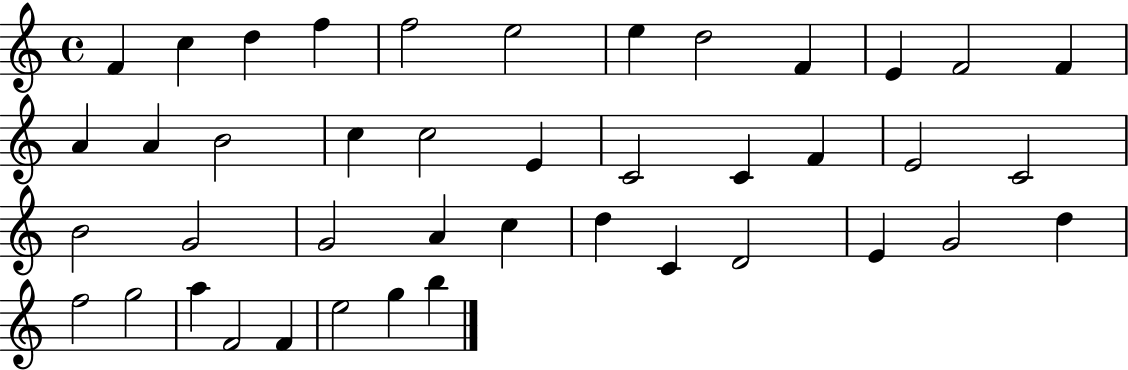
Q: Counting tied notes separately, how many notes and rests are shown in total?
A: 42